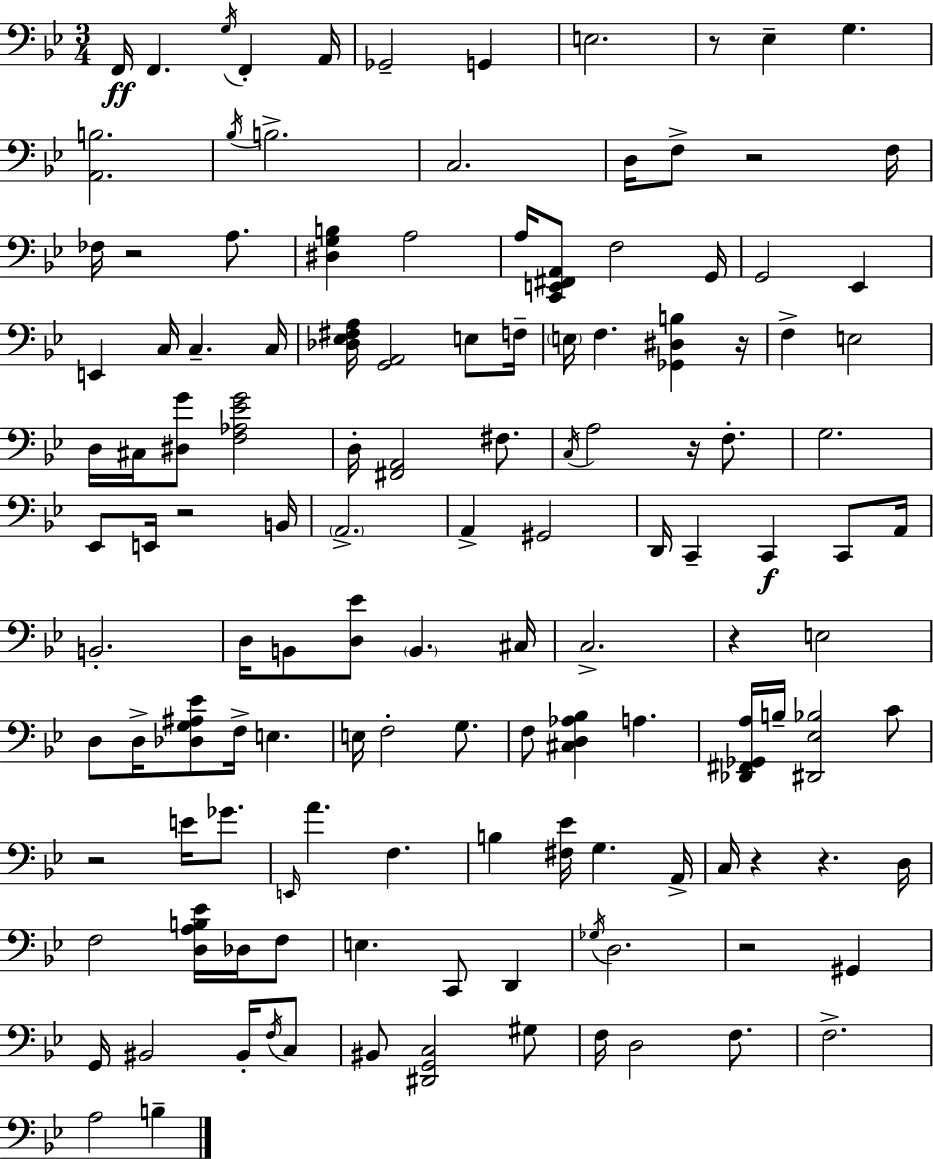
{
  \clef bass
  \numericTimeSignature
  \time 3/4
  \key bes \major
  f,16\ff f,4. \acciaccatura { g16 } f,4-. a,16 | ges,2-- g,4 | e2. | r8 ees4-- g4. | \break <a, b>2. | \acciaccatura { bes16 } b2.-> | c2. | d16 f8-> r2 f16 | \break fes16 r2 a8. | <dis g b>4 a2 | a16 <c, e, fis, a,>8 f2 g,16 | g,2 ees,4 | \break e,4 c16 c4.-- c16 | <des ees fis a>16 <g, a,>2 e8 f16-- | \parenthesize e16 f4. <ges, dis b>4 r16 | f4-> e2 | \break d16 cis16 <dis g'>8 <f aes ees' g'>2 | d16-. <fis, a,>2 fis8. | \acciaccatura { c16 } a2 r16 f8.-. | g2. | \break ees,8 e,16 r2 b,16 | \parenthesize a,2.-> | a,4-> gis,2 | d,16 c,4-- c,4\f c,8 a,16 | \break b,2.-. | d16 b,8 <d ees'>8 \parenthesize b,4. cis16 | c2.-> | r4 e2 | \break d8 d16-> <des g ais ees'>8 f16-> e4. | e16 f2-. g8. | f8 <cis d aes bes>4 a4. | <des, fis, ges, a>16 b16-- <dis, ees bes>2 c'8 | \break r2 e'16 ges'8. | \grace { e,16 } a'4. f4. | b4 <fis ees'>16 g4. a,16-> | c16 r4 r4. d16 | \break f2 <d a b ees'>16 des16 f8 | e4. c,8 d,4 | \acciaccatura { ges16 } d2. | r2 gis,4 | \break g,16 bis,2 bis,16-. \acciaccatura { f16 } c8 | bis,8 <dis, g, c>2 gis8 | f16 d2 f8. | f2.-> | \break a2 b4-- | \bar "|."
}